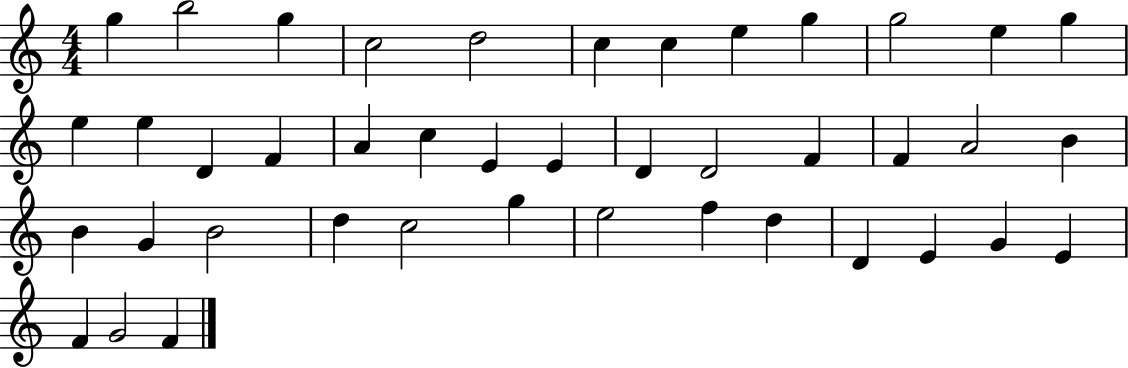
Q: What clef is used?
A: treble